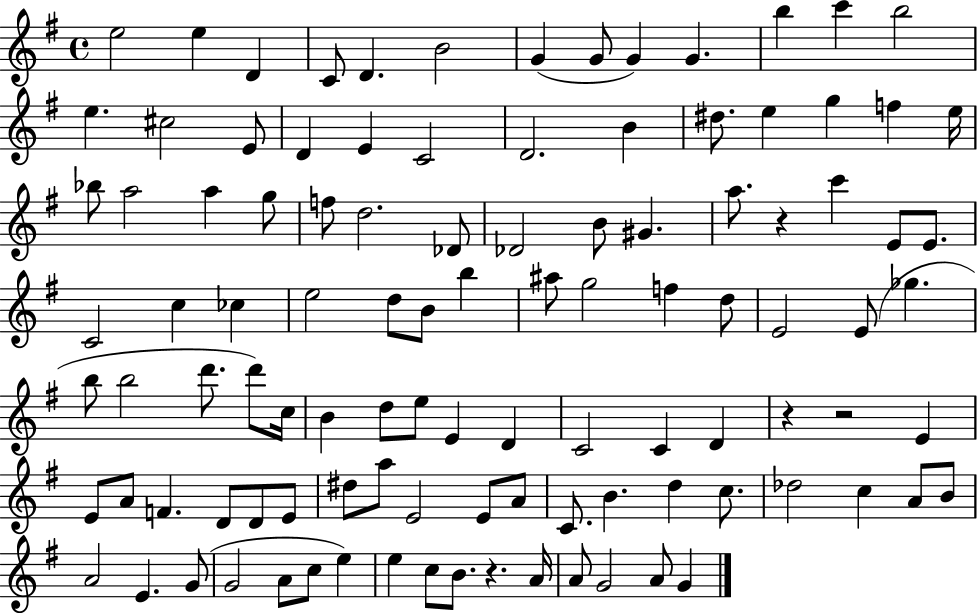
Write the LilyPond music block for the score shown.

{
  \clef treble
  \time 4/4
  \defaultTimeSignature
  \key g \major
  e''2 e''4 d'4 | c'8 d'4. b'2 | g'4( g'8 g'4) g'4. | b''4 c'''4 b''2 | \break e''4. cis''2 e'8 | d'4 e'4 c'2 | d'2. b'4 | dis''8. e''4 g''4 f''4 e''16 | \break bes''8 a''2 a''4 g''8 | f''8 d''2. des'8 | des'2 b'8 gis'4. | a''8. r4 c'''4 e'8 e'8. | \break c'2 c''4 ces''4 | e''2 d''8 b'8 b''4 | ais''8 g''2 f''4 d''8 | e'2 e'8( ges''4. | \break b''8 b''2 d'''8. d'''8) c''16 | b'4 d''8 e''8 e'4 d'4 | c'2 c'4 d'4 | r4 r2 e'4 | \break e'8 a'8 f'4. d'8 d'8 e'8 | dis''8 a''8 e'2 e'8 a'8 | c'8. b'4. d''4 c''8. | des''2 c''4 a'8 b'8 | \break a'2 e'4. g'8( | g'2 a'8 c''8 e''4) | e''4 c''8 b'8. r4. a'16 | a'8 g'2 a'8 g'4 | \break \bar "|."
}